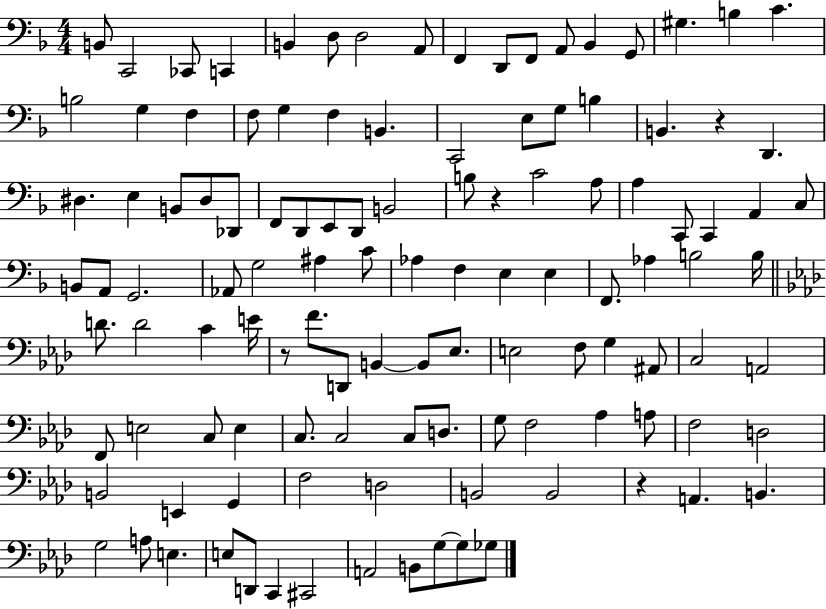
{
  \clef bass
  \numericTimeSignature
  \time 4/4
  \key f \major
  b,8 c,2 ces,8 c,4 | b,4 d8 d2 a,8 | f,4 d,8 f,8 a,8 bes,4 g,8 | gis4. b4 c'4. | \break b2 g4 f4 | f8 g4 f4 b,4. | c,2 e8 g8 b4 | b,4. r4 d,4. | \break dis4. e4 b,8 dis8 des,8 | f,8 d,8 e,8 d,8 b,2 | b8 r4 c'2 a8 | a4 c,8 c,4 a,4 c8 | \break b,8 a,8 g,2. | aes,8 g2 ais4 c'8 | aes4 f4 e4 e4 | f,8. aes4 b2 b16 | \break \bar "||" \break \key aes \major d'8. d'2 c'4 e'16 | r8 f'8. d,8 b,4~ b,8 ees8. | e2 f8 g4 ais,8 | c2 a,2 | \break f,8 e2 c8 e4 | c8. c2 c8 d8. | g8 f2 aes4 a8 | f2 d2 | \break b,2 e,4 g,4 | f2 d2 | b,2 b,2 | r4 a,4. b,4. | \break g2 a8 e4. | e8 d,8 c,4 cis,2 | a,2 b,8 g8~ g8 ges8 | \bar "|."
}